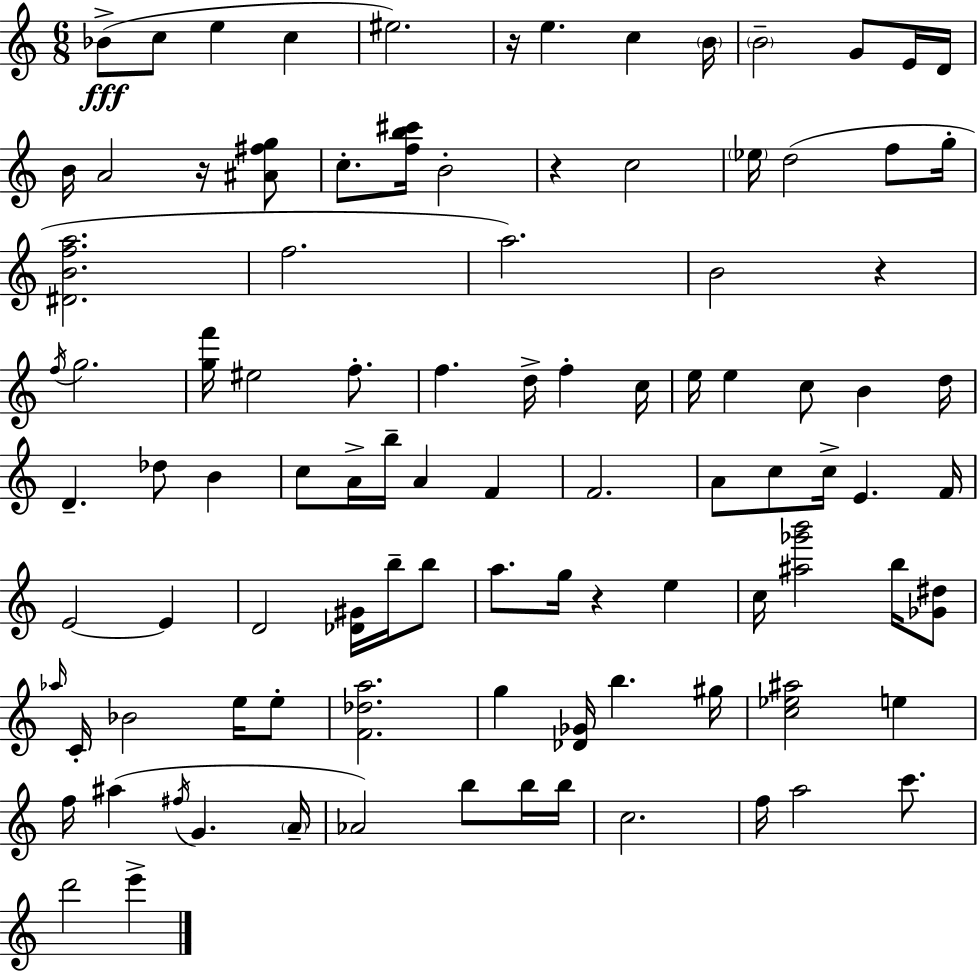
Bb4/e C5/e E5/q C5/q E#5/h. R/s E5/q. C5/q B4/s B4/h G4/e E4/s D4/s B4/s A4/h R/s [A#4,F#5,G5]/e C5/e. [F5,B5,C#6]/s B4/h R/q C5/h Eb5/s D5/h F5/e G5/s [D#4,B4,F5,A5]/h. F5/h. A5/h. B4/h R/q {F5/s} G5/h. [G5,F6]/s E#5/h F5/e. F5/q. D5/s F5/q C5/s E5/s E5/q C5/e B4/q D5/s D4/q. Db5/e B4/q C5/e A4/s B5/s A4/q F4/q F4/h. A4/e C5/e C5/s E4/q. F4/s E4/h E4/q D4/h [Db4,G#4]/s B5/s B5/e A5/e. G5/s R/q E5/q C5/s [A#5,Gb6,B6]/h B5/s [Gb4,D#5]/e {Ab5/s} C4/s Bb4/h E5/s E5/e [F4,Db5,A5]/h. G5/q [Db4,Gb4]/s B5/q. G#5/s [C5,Eb5,A#5]/h E5/q F5/s A#5/q {F#5/s} G4/q. A4/s Ab4/h B5/e B5/s B5/s C5/h. F5/s A5/h C6/e. D6/h E6/q